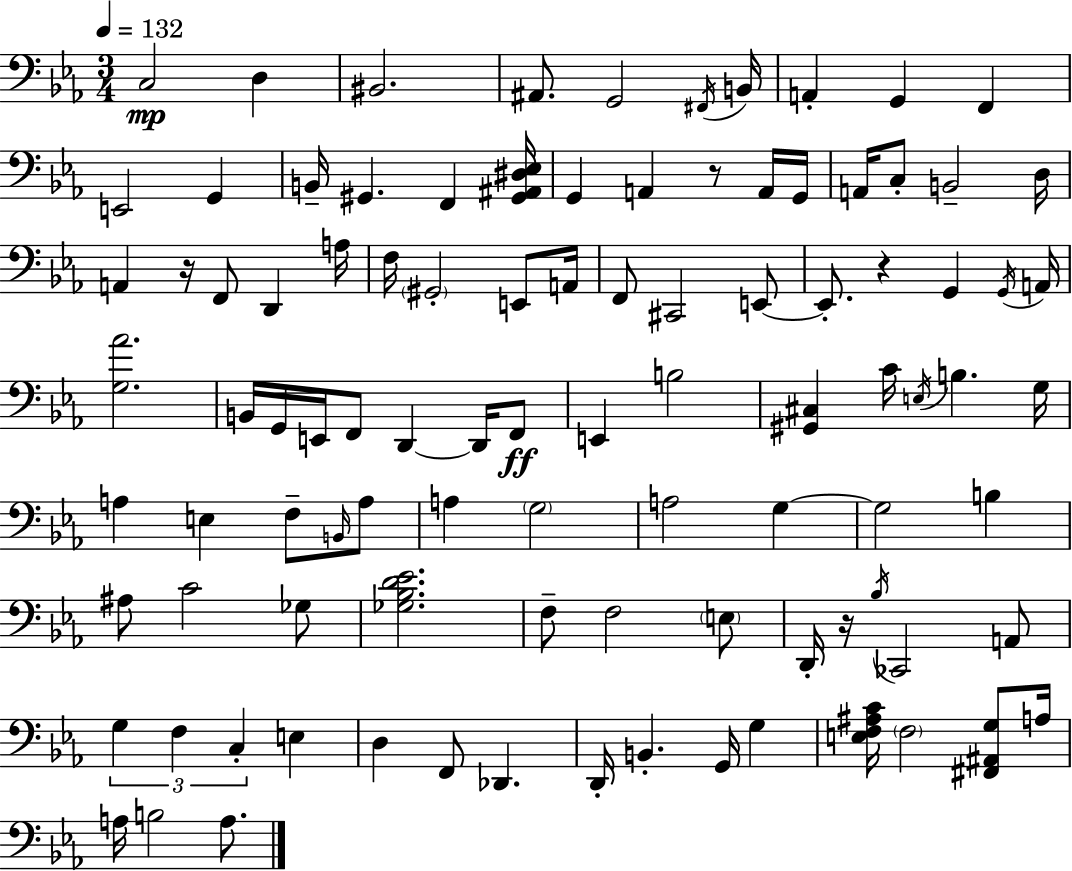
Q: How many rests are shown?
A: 4